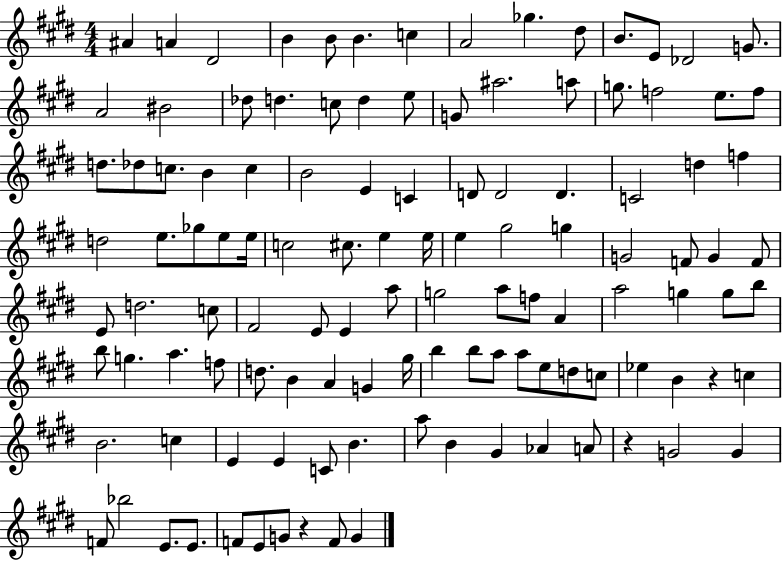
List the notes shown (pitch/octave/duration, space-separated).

A#4/q A4/q D#4/h B4/q B4/e B4/q. C5/q A4/h Gb5/q. D#5/e B4/e. E4/e Db4/h G4/e. A4/h B#4/h Db5/e D5/q. C5/e D5/q E5/e G4/e A#5/h. A5/e G5/e. F5/h E5/e. F5/e D5/e. Db5/e C5/e. B4/q C5/q B4/h E4/q C4/q D4/e D4/h D4/q. C4/h D5/q F5/q D5/h E5/e. Gb5/e E5/e E5/s C5/h C#5/e. E5/q E5/s E5/q G#5/h G5/q G4/h F4/e G4/q F4/e E4/e D5/h. C5/e F#4/h E4/e E4/q A5/e G5/h A5/e F5/e A4/q A5/h G5/q G5/e B5/e B5/e G5/q. A5/q. F5/e D5/e. B4/q A4/q G4/q G#5/s B5/q B5/e A5/e A5/e E5/e D5/e C5/e Eb5/q B4/q R/q C5/q B4/h. C5/q E4/q E4/q C4/e B4/q. A5/e B4/q G#4/q Ab4/q A4/e R/q G4/h G4/q F4/e Bb5/h E4/e. E4/e. F4/e E4/e G4/e R/q F4/e G4/q